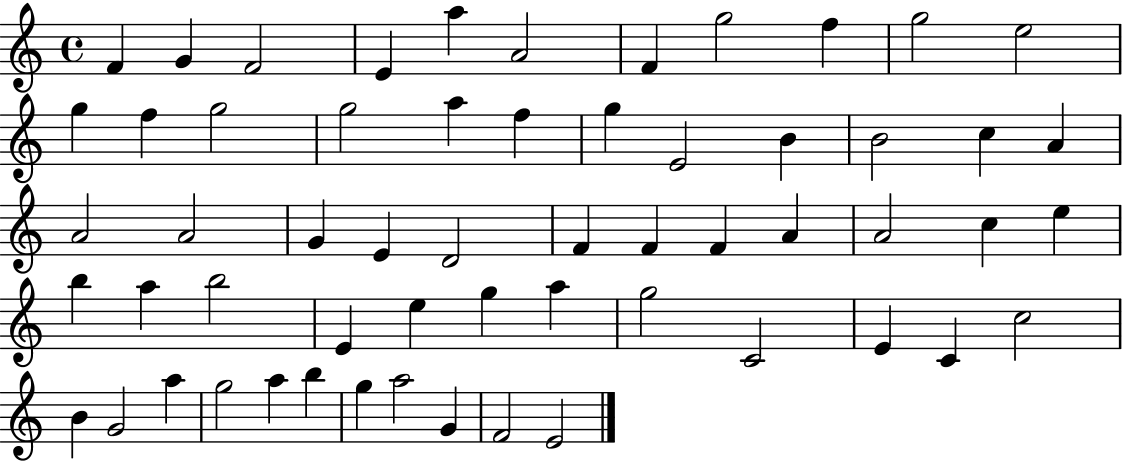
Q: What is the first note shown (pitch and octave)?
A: F4